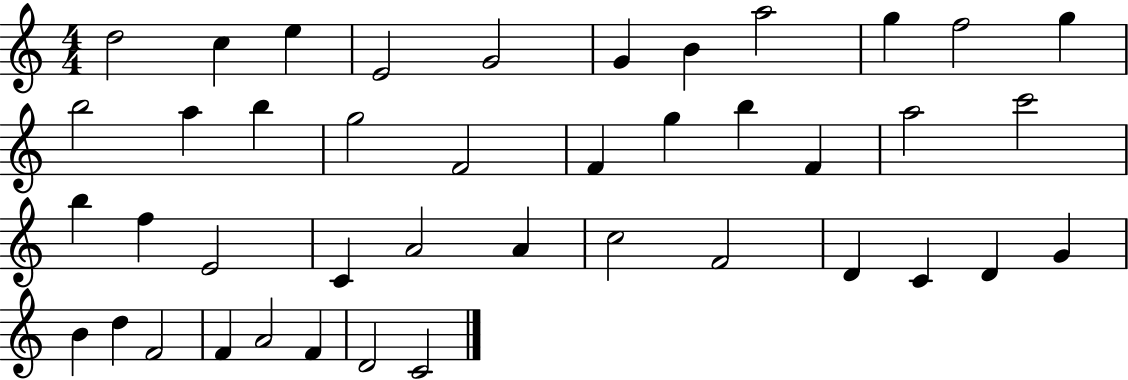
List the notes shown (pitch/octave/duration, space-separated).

D5/h C5/q E5/q E4/h G4/h G4/q B4/q A5/h G5/q F5/h G5/q B5/h A5/q B5/q G5/h F4/h F4/q G5/q B5/q F4/q A5/h C6/h B5/q F5/q E4/h C4/q A4/h A4/q C5/h F4/h D4/q C4/q D4/q G4/q B4/q D5/q F4/h F4/q A4/h F4/q D4/h C4/h